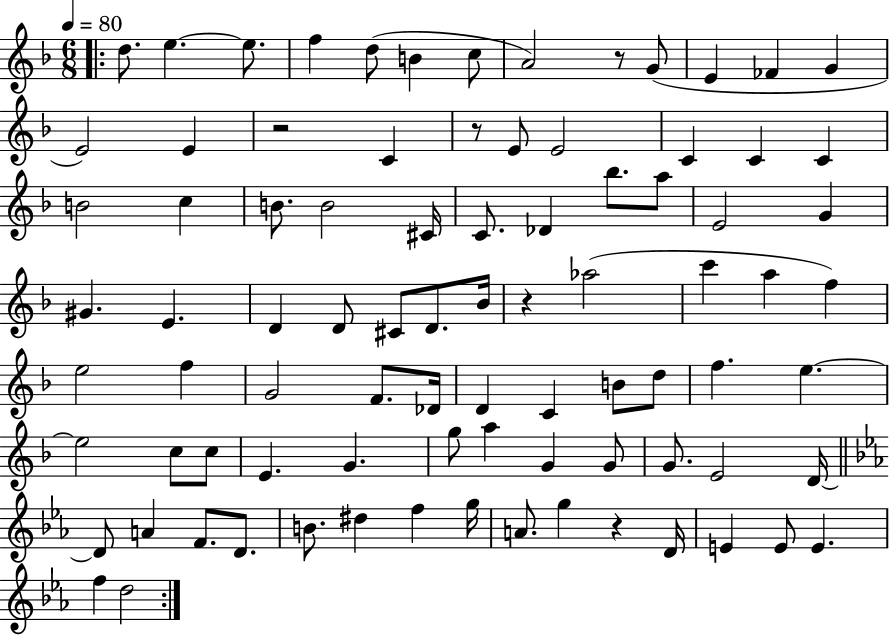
D5/e. E5/q. E5/e. F5/q D5/e B4/q C5/e A4/h R/e G4/e E4/q Fb4/q G4/q E4/h E4/q R/h C4/q R/e E4/e E4/h C4/q C4/q C4/q B4/h C5/q B4/e. B4/h C#4/s C4/e. Db4/q Bb5/e. A5/e E4/h G4/q G#4/q. E4/q. D4/q D4/e C#4/e D4/e. Bb4/s R/q Ab5/h C6/q A5/q F5/q E5/h F5/q G4/h F4/e. Db4/s D4/q C4/q B4/e D5/e F5/q. E5/q. E5/h C5/e C5/e E4/q. G4/q. G5/e A5/q G4/q G4/e G4/e. E4/h D4/s D4/e A4/q F4/e. D4/e. B4/e. D#5/q F5/q G5/s A4/e. G5/q R/q D4/s E4/q E4/e E4/q. F5/q D5/h